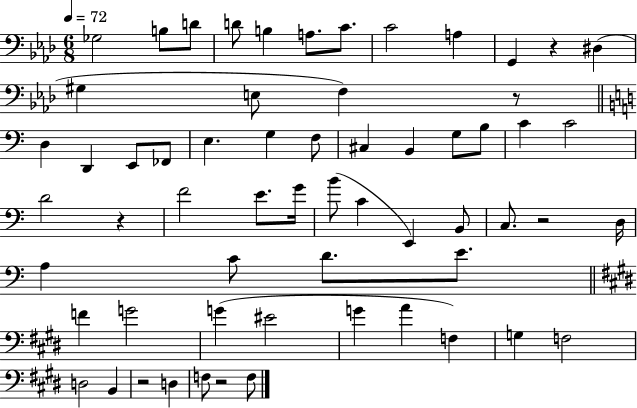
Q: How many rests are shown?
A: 6